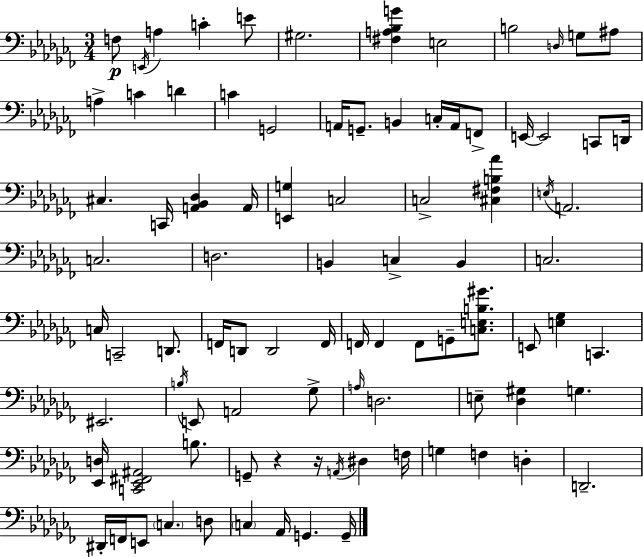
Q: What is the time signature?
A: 3/4